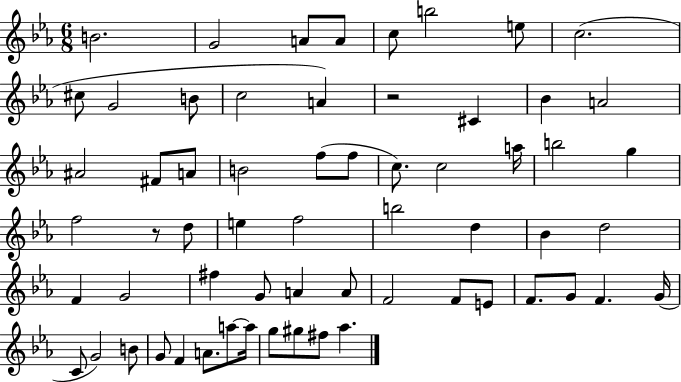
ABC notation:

X:1
T:
M:6/8
L:1/8
K:Eb
=B6 | G4 =A =A | c =b4 =e | (c6 |
^c G4 =B | c4 =A2) | z4 ^C2 | B2 =A4 |
^A4 ^F =A | =B4 (f f | c3/2) c4 =a/2 | =b4 g2 |
f4 z d | =e2 f4 | =b4 d2 | B2 d4 |
F2 G4 | ^f2 G =A2 =A | F4 F =E | F3/2 G F3 (G/2 |
C G4) =B | G F2 =A3/2 =a- =a/2 | g ^g ^f a3 |]